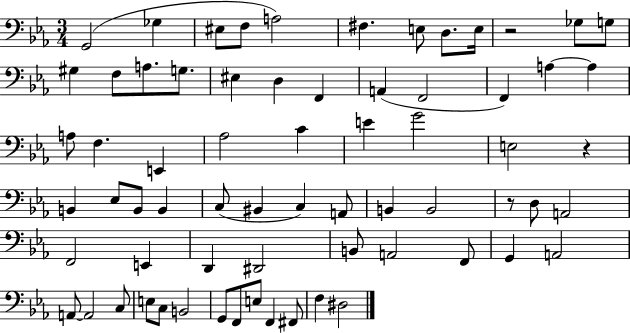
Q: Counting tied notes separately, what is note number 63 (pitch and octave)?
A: F#2